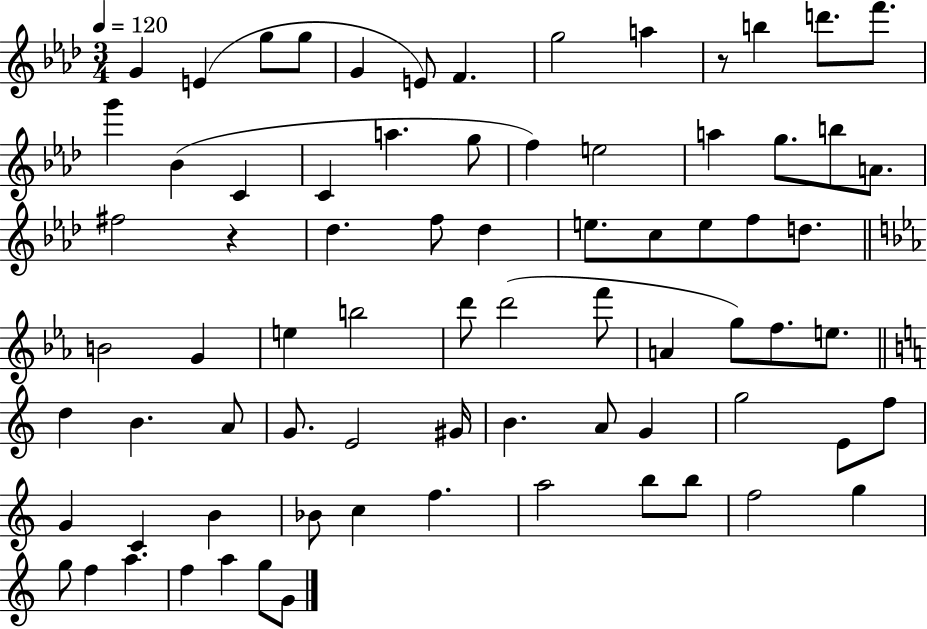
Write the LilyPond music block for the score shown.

{
  \clef treble
  \numericTimeSignature
  \time 3/4
  \key aes \major
  \tempo 4 = 120
  g'4 e'4( g''8 g''8 | g'4 e'8) f'4. | g''2 a''4 | r8 b''4 d'''8. f'''8. | \break g'''4 bes'4( c'4 | c'4 a''4. g''8 | f''4) e''2 | a''4 g''8. b''8 a'8. | \break fis''2 r4 | des''4. f''8 des''4 | e''8. c''8 e''8 f''8 d''8. | \bar "||" \break \key c \minor b'2 g'4 | e''4 b''2 | d'''8 d'''2( f'''8 | a'4 g''8) f''8. e''8. | \break \bar "||" \break \key c \major d''4 b'4. a'8 | g'8. e'2 gis'16 | b'4. a'8 g'4 | g''2 e'8 f''8 | \break g'4 c'4 b'4 | bes'8 c''4 f''4. | a''2 b''8 b''8 | f''2 g''4 | \break g''8 f''4 a''4. | f''4 a''4 g''8 g'8 | \bar "|."
}